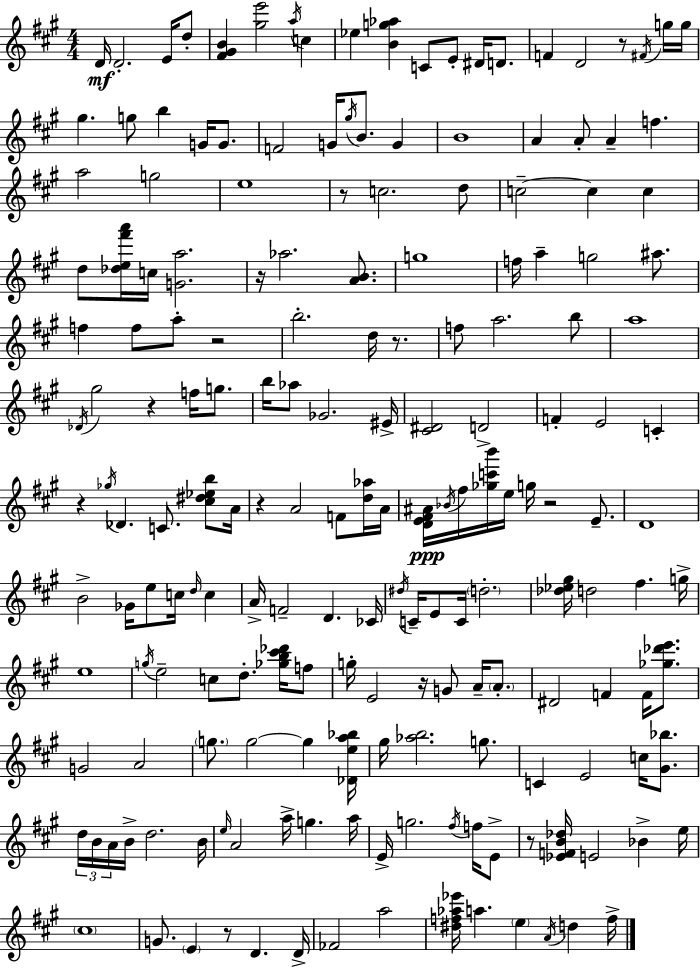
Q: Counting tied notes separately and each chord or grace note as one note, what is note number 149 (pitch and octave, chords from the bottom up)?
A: A5